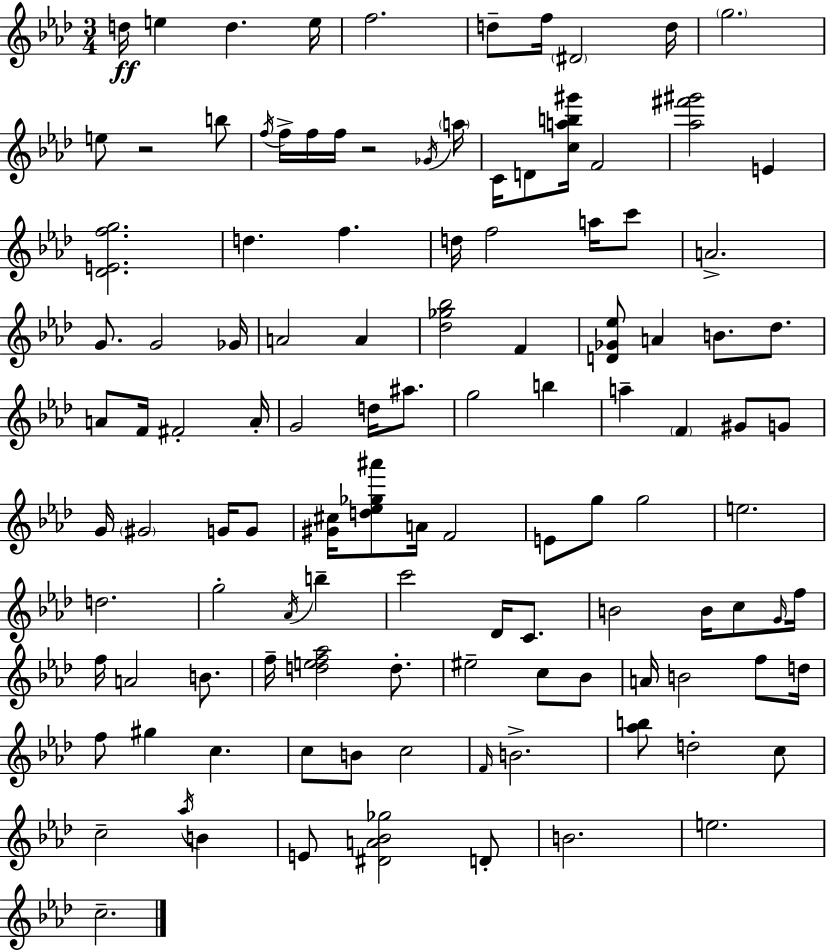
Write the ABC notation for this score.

X:1
T:
M:3/4
L:1/8
K:Ab
!ff!=d/2 =e2 =d3 =e/2 | f6 | !tenuto!=d f/2 ^D4 =d/2 | g6 |
=e z4 =b | {/f/2} !accent!f/2 f/2 f/2 z4 {/_G/2} =a/2 | C/2 =D [c=a=b^g']/2 F4 | [a^f'^g']4 =E2 |
[D=Efg]6 | =d3 f3 | =d/2 f4 =a/2 c' | !accent!=A6 |
G3/2 G4 _G/2 | =A4 =A2 | [d_gb]4 F2 | [=D_Ge] =A2 =B3/2 _d3/2 |
=A F/2 .^F4 .=A/2 | G4 =d/2 ^a3/2 | g4 =b2 | !tenuto!=a2 F2 ^G =G |
G/2 ^G4 =G/2 =G | [^G^c]/2 [=de_g^a'] =A/2 F4 | =E g g4 | =e6 |
=d6 | .g4 {/A/2} !tenuto!=b2 | c'4 D/2 C3/2 | =B4 =B/2 c {G/2} f/2 |
f/2 =A4 =B3/2 | !tenuto!f/2 [=d=efa]4 .=d3/2 | !tenuto!^e4 c B | =A/2 =B4 f =d/2 |
f ^g2 c3 | c =B c4 | {F/2} !accent!=B6 | [a=b] .=d4 c |
!tenuto!c4 {/a/2} =B2 | =E [^D=AB_g]4 .=D | =B6 | =e6 |
!tenuto!c6 |]